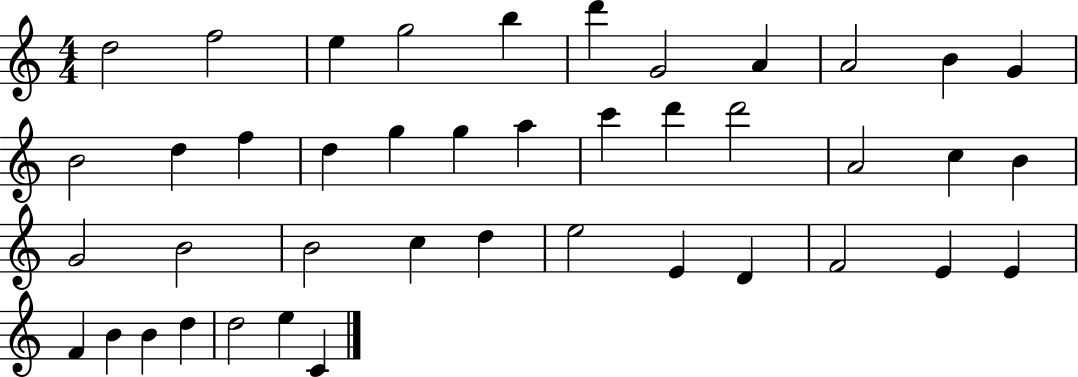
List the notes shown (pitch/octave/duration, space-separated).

D5/h F5/h E5/q G5/h B5/q D6/q G4/h A4/q A4/h B4/q G4/q B4/h D5/q F5/q D5/q G5/q G5/q A5/q C6/q D6/q D6/h A4/h C5/q B4/q G4/h B4/h B4/h C5/q D5/q E5/h E4/q D4/q F4/h E4/q E4/q F4/q B4/q B4/q D5/q D5/h E5/q C4/q